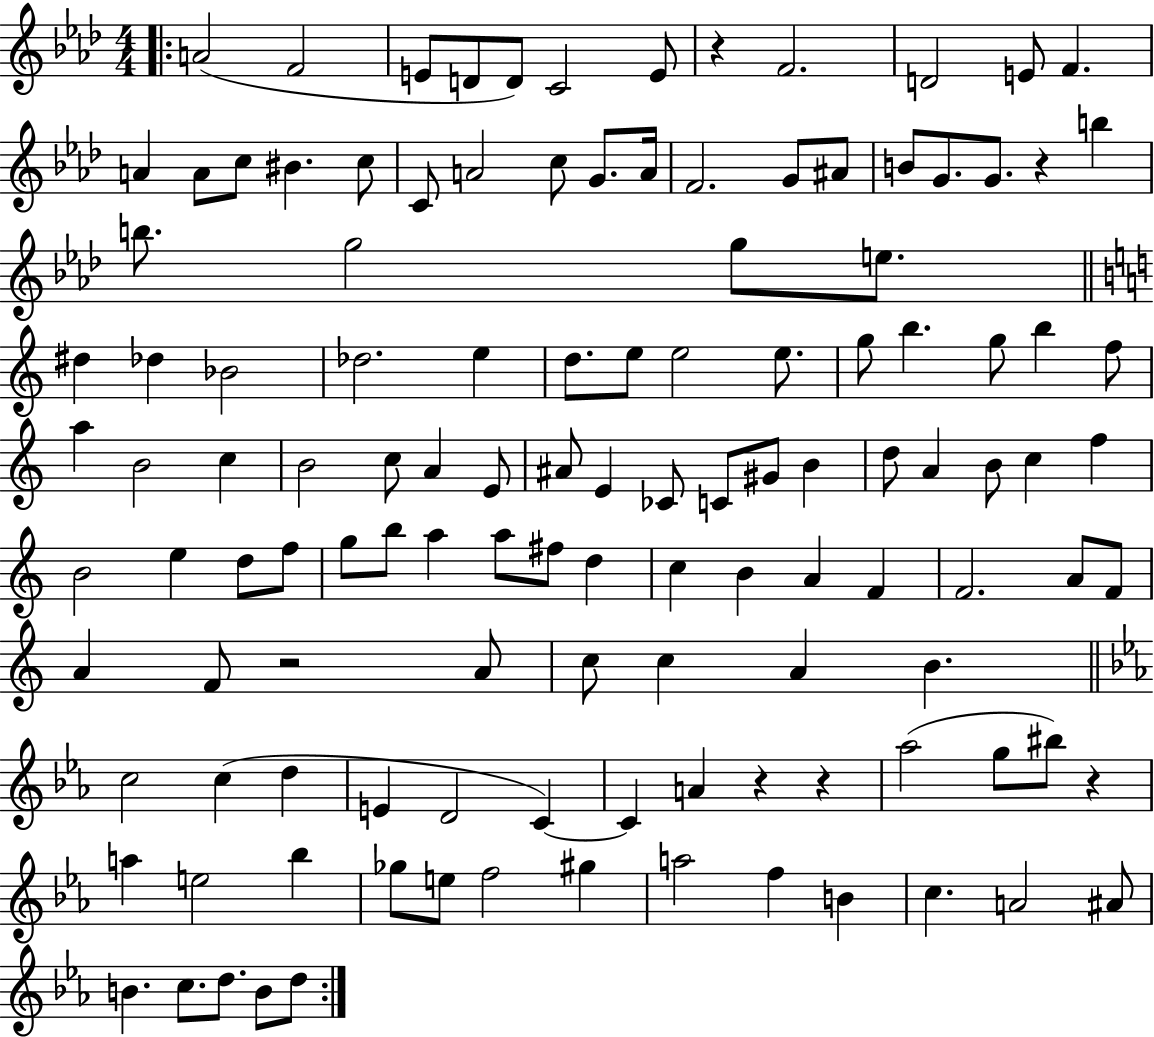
A4/h F4/h E4/e D4/e D4/e C4/h E4/e R/q F4/h. D4/h E4/e F4/q. A4/q A4/e C5/e B#4/q. C5/e C4/e A4/h C5/e G4/e. A4/s F4/h. G4/e A#4/e B4/e G4/e. G4/e. R/q B5/q B5/e. G5/h G5/e E5/e. D#5/q Db5/q Bb4/h Db5/h. E5/q D5/e. E5/e E5/h E5/e. G5/e B5/q. G5/e B5/q F5/e A5/q B4/h C5/q B4/h C5/e A4/q E4/e A#4/e E4/q Cb4/e C4/e G#4/e B4/q D5/e A4/q B4/e C5/q F5/q B4/h E5/q D5/e F5/e G5/e B5/e A5/q A5/e F#5/e D5/q C5/q B4/q A4/q F4/q F4/h. A4/e F4/e A4/q F4/e R/h A4/e C5/e C5/q A4/q B4/q. C5/h C5/q D5/q E4/q D4/h C4/q C4/q A4/q R/q R/q Ab5/h G5/e B#5/e R/q A5/q E5/h Bb5/q Gb5/e E5/e F5/h G#5/q A5/h F5/q B4/q C5/q. A4/h A#4/e B4/q. C5/e. D5/e. B4/e D5/e